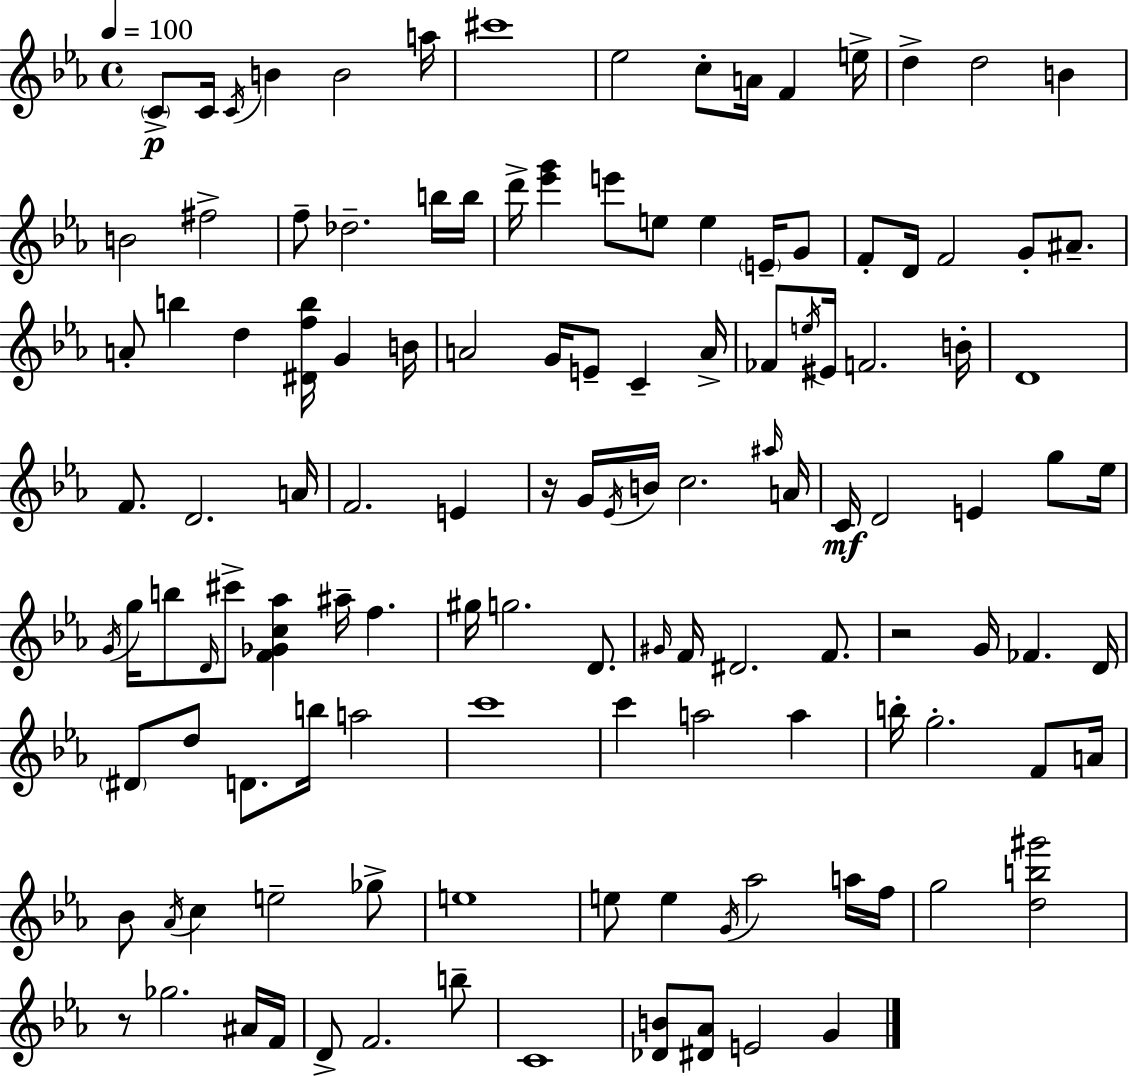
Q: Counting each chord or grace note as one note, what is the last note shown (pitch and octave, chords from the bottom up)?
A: G4